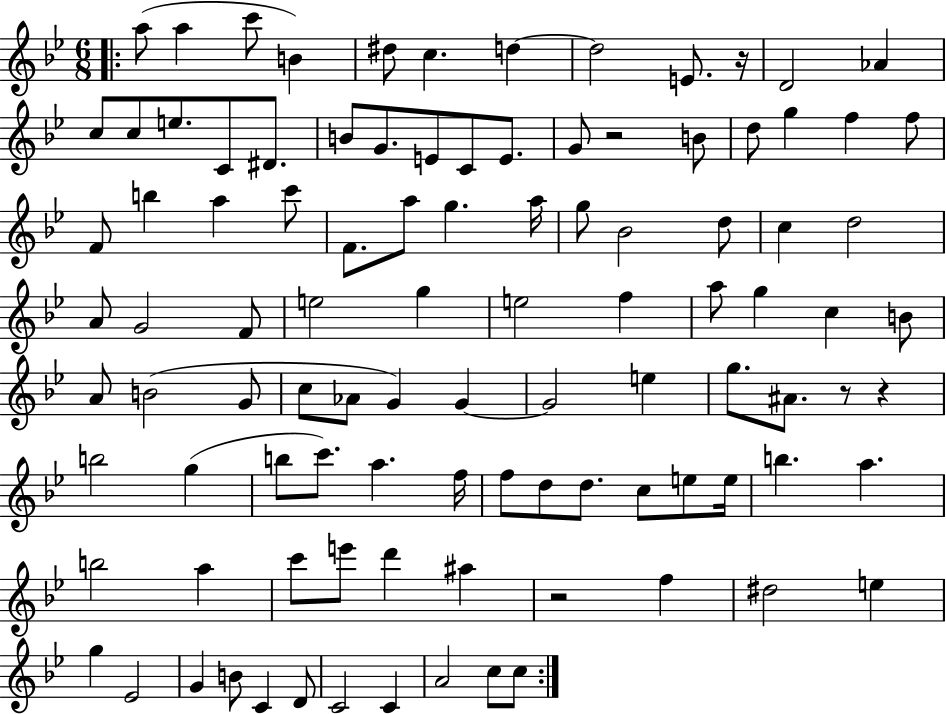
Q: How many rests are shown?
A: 5